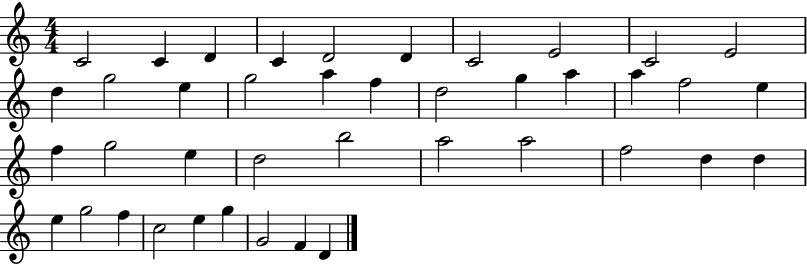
C4/h C4/q D4/q C4/q D4/h D4/q C4/h E4/h C4/h E4/h D5/q G5/h E5/q G5/h A5/q F5/q D5/h G5/q A5/q A5/q F5/h E5/q F5/q G5/h E5/q D5/h B5/h A5/h A5/h F5/h D5/q D5/q E5/q G5/h F5/q C5/h E5/q G5/q G4/h F4/q D4/q